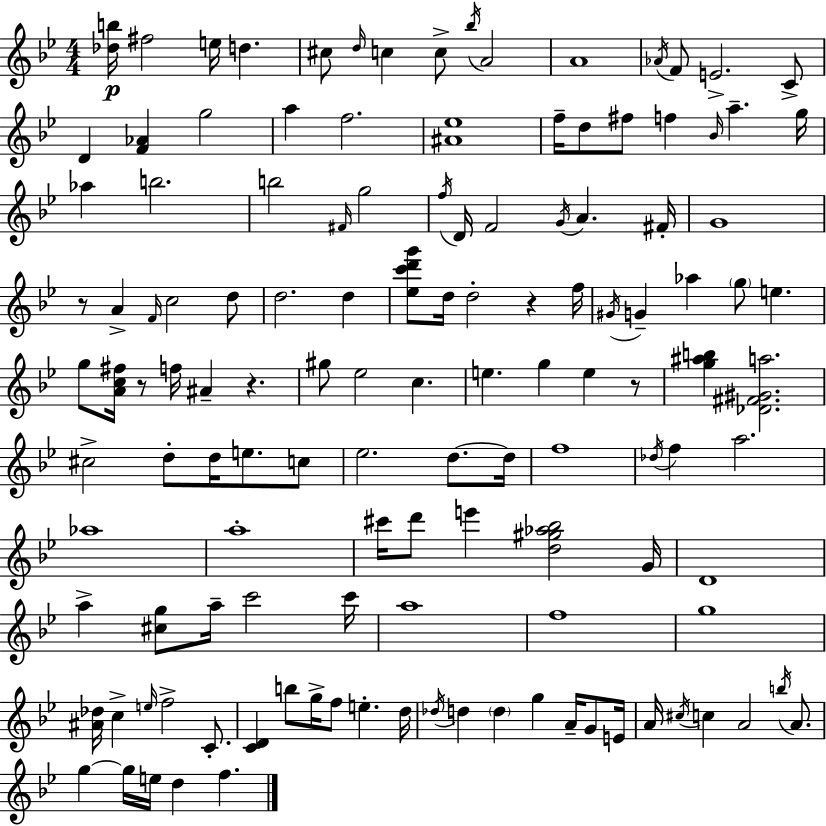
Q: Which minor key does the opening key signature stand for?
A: G minor